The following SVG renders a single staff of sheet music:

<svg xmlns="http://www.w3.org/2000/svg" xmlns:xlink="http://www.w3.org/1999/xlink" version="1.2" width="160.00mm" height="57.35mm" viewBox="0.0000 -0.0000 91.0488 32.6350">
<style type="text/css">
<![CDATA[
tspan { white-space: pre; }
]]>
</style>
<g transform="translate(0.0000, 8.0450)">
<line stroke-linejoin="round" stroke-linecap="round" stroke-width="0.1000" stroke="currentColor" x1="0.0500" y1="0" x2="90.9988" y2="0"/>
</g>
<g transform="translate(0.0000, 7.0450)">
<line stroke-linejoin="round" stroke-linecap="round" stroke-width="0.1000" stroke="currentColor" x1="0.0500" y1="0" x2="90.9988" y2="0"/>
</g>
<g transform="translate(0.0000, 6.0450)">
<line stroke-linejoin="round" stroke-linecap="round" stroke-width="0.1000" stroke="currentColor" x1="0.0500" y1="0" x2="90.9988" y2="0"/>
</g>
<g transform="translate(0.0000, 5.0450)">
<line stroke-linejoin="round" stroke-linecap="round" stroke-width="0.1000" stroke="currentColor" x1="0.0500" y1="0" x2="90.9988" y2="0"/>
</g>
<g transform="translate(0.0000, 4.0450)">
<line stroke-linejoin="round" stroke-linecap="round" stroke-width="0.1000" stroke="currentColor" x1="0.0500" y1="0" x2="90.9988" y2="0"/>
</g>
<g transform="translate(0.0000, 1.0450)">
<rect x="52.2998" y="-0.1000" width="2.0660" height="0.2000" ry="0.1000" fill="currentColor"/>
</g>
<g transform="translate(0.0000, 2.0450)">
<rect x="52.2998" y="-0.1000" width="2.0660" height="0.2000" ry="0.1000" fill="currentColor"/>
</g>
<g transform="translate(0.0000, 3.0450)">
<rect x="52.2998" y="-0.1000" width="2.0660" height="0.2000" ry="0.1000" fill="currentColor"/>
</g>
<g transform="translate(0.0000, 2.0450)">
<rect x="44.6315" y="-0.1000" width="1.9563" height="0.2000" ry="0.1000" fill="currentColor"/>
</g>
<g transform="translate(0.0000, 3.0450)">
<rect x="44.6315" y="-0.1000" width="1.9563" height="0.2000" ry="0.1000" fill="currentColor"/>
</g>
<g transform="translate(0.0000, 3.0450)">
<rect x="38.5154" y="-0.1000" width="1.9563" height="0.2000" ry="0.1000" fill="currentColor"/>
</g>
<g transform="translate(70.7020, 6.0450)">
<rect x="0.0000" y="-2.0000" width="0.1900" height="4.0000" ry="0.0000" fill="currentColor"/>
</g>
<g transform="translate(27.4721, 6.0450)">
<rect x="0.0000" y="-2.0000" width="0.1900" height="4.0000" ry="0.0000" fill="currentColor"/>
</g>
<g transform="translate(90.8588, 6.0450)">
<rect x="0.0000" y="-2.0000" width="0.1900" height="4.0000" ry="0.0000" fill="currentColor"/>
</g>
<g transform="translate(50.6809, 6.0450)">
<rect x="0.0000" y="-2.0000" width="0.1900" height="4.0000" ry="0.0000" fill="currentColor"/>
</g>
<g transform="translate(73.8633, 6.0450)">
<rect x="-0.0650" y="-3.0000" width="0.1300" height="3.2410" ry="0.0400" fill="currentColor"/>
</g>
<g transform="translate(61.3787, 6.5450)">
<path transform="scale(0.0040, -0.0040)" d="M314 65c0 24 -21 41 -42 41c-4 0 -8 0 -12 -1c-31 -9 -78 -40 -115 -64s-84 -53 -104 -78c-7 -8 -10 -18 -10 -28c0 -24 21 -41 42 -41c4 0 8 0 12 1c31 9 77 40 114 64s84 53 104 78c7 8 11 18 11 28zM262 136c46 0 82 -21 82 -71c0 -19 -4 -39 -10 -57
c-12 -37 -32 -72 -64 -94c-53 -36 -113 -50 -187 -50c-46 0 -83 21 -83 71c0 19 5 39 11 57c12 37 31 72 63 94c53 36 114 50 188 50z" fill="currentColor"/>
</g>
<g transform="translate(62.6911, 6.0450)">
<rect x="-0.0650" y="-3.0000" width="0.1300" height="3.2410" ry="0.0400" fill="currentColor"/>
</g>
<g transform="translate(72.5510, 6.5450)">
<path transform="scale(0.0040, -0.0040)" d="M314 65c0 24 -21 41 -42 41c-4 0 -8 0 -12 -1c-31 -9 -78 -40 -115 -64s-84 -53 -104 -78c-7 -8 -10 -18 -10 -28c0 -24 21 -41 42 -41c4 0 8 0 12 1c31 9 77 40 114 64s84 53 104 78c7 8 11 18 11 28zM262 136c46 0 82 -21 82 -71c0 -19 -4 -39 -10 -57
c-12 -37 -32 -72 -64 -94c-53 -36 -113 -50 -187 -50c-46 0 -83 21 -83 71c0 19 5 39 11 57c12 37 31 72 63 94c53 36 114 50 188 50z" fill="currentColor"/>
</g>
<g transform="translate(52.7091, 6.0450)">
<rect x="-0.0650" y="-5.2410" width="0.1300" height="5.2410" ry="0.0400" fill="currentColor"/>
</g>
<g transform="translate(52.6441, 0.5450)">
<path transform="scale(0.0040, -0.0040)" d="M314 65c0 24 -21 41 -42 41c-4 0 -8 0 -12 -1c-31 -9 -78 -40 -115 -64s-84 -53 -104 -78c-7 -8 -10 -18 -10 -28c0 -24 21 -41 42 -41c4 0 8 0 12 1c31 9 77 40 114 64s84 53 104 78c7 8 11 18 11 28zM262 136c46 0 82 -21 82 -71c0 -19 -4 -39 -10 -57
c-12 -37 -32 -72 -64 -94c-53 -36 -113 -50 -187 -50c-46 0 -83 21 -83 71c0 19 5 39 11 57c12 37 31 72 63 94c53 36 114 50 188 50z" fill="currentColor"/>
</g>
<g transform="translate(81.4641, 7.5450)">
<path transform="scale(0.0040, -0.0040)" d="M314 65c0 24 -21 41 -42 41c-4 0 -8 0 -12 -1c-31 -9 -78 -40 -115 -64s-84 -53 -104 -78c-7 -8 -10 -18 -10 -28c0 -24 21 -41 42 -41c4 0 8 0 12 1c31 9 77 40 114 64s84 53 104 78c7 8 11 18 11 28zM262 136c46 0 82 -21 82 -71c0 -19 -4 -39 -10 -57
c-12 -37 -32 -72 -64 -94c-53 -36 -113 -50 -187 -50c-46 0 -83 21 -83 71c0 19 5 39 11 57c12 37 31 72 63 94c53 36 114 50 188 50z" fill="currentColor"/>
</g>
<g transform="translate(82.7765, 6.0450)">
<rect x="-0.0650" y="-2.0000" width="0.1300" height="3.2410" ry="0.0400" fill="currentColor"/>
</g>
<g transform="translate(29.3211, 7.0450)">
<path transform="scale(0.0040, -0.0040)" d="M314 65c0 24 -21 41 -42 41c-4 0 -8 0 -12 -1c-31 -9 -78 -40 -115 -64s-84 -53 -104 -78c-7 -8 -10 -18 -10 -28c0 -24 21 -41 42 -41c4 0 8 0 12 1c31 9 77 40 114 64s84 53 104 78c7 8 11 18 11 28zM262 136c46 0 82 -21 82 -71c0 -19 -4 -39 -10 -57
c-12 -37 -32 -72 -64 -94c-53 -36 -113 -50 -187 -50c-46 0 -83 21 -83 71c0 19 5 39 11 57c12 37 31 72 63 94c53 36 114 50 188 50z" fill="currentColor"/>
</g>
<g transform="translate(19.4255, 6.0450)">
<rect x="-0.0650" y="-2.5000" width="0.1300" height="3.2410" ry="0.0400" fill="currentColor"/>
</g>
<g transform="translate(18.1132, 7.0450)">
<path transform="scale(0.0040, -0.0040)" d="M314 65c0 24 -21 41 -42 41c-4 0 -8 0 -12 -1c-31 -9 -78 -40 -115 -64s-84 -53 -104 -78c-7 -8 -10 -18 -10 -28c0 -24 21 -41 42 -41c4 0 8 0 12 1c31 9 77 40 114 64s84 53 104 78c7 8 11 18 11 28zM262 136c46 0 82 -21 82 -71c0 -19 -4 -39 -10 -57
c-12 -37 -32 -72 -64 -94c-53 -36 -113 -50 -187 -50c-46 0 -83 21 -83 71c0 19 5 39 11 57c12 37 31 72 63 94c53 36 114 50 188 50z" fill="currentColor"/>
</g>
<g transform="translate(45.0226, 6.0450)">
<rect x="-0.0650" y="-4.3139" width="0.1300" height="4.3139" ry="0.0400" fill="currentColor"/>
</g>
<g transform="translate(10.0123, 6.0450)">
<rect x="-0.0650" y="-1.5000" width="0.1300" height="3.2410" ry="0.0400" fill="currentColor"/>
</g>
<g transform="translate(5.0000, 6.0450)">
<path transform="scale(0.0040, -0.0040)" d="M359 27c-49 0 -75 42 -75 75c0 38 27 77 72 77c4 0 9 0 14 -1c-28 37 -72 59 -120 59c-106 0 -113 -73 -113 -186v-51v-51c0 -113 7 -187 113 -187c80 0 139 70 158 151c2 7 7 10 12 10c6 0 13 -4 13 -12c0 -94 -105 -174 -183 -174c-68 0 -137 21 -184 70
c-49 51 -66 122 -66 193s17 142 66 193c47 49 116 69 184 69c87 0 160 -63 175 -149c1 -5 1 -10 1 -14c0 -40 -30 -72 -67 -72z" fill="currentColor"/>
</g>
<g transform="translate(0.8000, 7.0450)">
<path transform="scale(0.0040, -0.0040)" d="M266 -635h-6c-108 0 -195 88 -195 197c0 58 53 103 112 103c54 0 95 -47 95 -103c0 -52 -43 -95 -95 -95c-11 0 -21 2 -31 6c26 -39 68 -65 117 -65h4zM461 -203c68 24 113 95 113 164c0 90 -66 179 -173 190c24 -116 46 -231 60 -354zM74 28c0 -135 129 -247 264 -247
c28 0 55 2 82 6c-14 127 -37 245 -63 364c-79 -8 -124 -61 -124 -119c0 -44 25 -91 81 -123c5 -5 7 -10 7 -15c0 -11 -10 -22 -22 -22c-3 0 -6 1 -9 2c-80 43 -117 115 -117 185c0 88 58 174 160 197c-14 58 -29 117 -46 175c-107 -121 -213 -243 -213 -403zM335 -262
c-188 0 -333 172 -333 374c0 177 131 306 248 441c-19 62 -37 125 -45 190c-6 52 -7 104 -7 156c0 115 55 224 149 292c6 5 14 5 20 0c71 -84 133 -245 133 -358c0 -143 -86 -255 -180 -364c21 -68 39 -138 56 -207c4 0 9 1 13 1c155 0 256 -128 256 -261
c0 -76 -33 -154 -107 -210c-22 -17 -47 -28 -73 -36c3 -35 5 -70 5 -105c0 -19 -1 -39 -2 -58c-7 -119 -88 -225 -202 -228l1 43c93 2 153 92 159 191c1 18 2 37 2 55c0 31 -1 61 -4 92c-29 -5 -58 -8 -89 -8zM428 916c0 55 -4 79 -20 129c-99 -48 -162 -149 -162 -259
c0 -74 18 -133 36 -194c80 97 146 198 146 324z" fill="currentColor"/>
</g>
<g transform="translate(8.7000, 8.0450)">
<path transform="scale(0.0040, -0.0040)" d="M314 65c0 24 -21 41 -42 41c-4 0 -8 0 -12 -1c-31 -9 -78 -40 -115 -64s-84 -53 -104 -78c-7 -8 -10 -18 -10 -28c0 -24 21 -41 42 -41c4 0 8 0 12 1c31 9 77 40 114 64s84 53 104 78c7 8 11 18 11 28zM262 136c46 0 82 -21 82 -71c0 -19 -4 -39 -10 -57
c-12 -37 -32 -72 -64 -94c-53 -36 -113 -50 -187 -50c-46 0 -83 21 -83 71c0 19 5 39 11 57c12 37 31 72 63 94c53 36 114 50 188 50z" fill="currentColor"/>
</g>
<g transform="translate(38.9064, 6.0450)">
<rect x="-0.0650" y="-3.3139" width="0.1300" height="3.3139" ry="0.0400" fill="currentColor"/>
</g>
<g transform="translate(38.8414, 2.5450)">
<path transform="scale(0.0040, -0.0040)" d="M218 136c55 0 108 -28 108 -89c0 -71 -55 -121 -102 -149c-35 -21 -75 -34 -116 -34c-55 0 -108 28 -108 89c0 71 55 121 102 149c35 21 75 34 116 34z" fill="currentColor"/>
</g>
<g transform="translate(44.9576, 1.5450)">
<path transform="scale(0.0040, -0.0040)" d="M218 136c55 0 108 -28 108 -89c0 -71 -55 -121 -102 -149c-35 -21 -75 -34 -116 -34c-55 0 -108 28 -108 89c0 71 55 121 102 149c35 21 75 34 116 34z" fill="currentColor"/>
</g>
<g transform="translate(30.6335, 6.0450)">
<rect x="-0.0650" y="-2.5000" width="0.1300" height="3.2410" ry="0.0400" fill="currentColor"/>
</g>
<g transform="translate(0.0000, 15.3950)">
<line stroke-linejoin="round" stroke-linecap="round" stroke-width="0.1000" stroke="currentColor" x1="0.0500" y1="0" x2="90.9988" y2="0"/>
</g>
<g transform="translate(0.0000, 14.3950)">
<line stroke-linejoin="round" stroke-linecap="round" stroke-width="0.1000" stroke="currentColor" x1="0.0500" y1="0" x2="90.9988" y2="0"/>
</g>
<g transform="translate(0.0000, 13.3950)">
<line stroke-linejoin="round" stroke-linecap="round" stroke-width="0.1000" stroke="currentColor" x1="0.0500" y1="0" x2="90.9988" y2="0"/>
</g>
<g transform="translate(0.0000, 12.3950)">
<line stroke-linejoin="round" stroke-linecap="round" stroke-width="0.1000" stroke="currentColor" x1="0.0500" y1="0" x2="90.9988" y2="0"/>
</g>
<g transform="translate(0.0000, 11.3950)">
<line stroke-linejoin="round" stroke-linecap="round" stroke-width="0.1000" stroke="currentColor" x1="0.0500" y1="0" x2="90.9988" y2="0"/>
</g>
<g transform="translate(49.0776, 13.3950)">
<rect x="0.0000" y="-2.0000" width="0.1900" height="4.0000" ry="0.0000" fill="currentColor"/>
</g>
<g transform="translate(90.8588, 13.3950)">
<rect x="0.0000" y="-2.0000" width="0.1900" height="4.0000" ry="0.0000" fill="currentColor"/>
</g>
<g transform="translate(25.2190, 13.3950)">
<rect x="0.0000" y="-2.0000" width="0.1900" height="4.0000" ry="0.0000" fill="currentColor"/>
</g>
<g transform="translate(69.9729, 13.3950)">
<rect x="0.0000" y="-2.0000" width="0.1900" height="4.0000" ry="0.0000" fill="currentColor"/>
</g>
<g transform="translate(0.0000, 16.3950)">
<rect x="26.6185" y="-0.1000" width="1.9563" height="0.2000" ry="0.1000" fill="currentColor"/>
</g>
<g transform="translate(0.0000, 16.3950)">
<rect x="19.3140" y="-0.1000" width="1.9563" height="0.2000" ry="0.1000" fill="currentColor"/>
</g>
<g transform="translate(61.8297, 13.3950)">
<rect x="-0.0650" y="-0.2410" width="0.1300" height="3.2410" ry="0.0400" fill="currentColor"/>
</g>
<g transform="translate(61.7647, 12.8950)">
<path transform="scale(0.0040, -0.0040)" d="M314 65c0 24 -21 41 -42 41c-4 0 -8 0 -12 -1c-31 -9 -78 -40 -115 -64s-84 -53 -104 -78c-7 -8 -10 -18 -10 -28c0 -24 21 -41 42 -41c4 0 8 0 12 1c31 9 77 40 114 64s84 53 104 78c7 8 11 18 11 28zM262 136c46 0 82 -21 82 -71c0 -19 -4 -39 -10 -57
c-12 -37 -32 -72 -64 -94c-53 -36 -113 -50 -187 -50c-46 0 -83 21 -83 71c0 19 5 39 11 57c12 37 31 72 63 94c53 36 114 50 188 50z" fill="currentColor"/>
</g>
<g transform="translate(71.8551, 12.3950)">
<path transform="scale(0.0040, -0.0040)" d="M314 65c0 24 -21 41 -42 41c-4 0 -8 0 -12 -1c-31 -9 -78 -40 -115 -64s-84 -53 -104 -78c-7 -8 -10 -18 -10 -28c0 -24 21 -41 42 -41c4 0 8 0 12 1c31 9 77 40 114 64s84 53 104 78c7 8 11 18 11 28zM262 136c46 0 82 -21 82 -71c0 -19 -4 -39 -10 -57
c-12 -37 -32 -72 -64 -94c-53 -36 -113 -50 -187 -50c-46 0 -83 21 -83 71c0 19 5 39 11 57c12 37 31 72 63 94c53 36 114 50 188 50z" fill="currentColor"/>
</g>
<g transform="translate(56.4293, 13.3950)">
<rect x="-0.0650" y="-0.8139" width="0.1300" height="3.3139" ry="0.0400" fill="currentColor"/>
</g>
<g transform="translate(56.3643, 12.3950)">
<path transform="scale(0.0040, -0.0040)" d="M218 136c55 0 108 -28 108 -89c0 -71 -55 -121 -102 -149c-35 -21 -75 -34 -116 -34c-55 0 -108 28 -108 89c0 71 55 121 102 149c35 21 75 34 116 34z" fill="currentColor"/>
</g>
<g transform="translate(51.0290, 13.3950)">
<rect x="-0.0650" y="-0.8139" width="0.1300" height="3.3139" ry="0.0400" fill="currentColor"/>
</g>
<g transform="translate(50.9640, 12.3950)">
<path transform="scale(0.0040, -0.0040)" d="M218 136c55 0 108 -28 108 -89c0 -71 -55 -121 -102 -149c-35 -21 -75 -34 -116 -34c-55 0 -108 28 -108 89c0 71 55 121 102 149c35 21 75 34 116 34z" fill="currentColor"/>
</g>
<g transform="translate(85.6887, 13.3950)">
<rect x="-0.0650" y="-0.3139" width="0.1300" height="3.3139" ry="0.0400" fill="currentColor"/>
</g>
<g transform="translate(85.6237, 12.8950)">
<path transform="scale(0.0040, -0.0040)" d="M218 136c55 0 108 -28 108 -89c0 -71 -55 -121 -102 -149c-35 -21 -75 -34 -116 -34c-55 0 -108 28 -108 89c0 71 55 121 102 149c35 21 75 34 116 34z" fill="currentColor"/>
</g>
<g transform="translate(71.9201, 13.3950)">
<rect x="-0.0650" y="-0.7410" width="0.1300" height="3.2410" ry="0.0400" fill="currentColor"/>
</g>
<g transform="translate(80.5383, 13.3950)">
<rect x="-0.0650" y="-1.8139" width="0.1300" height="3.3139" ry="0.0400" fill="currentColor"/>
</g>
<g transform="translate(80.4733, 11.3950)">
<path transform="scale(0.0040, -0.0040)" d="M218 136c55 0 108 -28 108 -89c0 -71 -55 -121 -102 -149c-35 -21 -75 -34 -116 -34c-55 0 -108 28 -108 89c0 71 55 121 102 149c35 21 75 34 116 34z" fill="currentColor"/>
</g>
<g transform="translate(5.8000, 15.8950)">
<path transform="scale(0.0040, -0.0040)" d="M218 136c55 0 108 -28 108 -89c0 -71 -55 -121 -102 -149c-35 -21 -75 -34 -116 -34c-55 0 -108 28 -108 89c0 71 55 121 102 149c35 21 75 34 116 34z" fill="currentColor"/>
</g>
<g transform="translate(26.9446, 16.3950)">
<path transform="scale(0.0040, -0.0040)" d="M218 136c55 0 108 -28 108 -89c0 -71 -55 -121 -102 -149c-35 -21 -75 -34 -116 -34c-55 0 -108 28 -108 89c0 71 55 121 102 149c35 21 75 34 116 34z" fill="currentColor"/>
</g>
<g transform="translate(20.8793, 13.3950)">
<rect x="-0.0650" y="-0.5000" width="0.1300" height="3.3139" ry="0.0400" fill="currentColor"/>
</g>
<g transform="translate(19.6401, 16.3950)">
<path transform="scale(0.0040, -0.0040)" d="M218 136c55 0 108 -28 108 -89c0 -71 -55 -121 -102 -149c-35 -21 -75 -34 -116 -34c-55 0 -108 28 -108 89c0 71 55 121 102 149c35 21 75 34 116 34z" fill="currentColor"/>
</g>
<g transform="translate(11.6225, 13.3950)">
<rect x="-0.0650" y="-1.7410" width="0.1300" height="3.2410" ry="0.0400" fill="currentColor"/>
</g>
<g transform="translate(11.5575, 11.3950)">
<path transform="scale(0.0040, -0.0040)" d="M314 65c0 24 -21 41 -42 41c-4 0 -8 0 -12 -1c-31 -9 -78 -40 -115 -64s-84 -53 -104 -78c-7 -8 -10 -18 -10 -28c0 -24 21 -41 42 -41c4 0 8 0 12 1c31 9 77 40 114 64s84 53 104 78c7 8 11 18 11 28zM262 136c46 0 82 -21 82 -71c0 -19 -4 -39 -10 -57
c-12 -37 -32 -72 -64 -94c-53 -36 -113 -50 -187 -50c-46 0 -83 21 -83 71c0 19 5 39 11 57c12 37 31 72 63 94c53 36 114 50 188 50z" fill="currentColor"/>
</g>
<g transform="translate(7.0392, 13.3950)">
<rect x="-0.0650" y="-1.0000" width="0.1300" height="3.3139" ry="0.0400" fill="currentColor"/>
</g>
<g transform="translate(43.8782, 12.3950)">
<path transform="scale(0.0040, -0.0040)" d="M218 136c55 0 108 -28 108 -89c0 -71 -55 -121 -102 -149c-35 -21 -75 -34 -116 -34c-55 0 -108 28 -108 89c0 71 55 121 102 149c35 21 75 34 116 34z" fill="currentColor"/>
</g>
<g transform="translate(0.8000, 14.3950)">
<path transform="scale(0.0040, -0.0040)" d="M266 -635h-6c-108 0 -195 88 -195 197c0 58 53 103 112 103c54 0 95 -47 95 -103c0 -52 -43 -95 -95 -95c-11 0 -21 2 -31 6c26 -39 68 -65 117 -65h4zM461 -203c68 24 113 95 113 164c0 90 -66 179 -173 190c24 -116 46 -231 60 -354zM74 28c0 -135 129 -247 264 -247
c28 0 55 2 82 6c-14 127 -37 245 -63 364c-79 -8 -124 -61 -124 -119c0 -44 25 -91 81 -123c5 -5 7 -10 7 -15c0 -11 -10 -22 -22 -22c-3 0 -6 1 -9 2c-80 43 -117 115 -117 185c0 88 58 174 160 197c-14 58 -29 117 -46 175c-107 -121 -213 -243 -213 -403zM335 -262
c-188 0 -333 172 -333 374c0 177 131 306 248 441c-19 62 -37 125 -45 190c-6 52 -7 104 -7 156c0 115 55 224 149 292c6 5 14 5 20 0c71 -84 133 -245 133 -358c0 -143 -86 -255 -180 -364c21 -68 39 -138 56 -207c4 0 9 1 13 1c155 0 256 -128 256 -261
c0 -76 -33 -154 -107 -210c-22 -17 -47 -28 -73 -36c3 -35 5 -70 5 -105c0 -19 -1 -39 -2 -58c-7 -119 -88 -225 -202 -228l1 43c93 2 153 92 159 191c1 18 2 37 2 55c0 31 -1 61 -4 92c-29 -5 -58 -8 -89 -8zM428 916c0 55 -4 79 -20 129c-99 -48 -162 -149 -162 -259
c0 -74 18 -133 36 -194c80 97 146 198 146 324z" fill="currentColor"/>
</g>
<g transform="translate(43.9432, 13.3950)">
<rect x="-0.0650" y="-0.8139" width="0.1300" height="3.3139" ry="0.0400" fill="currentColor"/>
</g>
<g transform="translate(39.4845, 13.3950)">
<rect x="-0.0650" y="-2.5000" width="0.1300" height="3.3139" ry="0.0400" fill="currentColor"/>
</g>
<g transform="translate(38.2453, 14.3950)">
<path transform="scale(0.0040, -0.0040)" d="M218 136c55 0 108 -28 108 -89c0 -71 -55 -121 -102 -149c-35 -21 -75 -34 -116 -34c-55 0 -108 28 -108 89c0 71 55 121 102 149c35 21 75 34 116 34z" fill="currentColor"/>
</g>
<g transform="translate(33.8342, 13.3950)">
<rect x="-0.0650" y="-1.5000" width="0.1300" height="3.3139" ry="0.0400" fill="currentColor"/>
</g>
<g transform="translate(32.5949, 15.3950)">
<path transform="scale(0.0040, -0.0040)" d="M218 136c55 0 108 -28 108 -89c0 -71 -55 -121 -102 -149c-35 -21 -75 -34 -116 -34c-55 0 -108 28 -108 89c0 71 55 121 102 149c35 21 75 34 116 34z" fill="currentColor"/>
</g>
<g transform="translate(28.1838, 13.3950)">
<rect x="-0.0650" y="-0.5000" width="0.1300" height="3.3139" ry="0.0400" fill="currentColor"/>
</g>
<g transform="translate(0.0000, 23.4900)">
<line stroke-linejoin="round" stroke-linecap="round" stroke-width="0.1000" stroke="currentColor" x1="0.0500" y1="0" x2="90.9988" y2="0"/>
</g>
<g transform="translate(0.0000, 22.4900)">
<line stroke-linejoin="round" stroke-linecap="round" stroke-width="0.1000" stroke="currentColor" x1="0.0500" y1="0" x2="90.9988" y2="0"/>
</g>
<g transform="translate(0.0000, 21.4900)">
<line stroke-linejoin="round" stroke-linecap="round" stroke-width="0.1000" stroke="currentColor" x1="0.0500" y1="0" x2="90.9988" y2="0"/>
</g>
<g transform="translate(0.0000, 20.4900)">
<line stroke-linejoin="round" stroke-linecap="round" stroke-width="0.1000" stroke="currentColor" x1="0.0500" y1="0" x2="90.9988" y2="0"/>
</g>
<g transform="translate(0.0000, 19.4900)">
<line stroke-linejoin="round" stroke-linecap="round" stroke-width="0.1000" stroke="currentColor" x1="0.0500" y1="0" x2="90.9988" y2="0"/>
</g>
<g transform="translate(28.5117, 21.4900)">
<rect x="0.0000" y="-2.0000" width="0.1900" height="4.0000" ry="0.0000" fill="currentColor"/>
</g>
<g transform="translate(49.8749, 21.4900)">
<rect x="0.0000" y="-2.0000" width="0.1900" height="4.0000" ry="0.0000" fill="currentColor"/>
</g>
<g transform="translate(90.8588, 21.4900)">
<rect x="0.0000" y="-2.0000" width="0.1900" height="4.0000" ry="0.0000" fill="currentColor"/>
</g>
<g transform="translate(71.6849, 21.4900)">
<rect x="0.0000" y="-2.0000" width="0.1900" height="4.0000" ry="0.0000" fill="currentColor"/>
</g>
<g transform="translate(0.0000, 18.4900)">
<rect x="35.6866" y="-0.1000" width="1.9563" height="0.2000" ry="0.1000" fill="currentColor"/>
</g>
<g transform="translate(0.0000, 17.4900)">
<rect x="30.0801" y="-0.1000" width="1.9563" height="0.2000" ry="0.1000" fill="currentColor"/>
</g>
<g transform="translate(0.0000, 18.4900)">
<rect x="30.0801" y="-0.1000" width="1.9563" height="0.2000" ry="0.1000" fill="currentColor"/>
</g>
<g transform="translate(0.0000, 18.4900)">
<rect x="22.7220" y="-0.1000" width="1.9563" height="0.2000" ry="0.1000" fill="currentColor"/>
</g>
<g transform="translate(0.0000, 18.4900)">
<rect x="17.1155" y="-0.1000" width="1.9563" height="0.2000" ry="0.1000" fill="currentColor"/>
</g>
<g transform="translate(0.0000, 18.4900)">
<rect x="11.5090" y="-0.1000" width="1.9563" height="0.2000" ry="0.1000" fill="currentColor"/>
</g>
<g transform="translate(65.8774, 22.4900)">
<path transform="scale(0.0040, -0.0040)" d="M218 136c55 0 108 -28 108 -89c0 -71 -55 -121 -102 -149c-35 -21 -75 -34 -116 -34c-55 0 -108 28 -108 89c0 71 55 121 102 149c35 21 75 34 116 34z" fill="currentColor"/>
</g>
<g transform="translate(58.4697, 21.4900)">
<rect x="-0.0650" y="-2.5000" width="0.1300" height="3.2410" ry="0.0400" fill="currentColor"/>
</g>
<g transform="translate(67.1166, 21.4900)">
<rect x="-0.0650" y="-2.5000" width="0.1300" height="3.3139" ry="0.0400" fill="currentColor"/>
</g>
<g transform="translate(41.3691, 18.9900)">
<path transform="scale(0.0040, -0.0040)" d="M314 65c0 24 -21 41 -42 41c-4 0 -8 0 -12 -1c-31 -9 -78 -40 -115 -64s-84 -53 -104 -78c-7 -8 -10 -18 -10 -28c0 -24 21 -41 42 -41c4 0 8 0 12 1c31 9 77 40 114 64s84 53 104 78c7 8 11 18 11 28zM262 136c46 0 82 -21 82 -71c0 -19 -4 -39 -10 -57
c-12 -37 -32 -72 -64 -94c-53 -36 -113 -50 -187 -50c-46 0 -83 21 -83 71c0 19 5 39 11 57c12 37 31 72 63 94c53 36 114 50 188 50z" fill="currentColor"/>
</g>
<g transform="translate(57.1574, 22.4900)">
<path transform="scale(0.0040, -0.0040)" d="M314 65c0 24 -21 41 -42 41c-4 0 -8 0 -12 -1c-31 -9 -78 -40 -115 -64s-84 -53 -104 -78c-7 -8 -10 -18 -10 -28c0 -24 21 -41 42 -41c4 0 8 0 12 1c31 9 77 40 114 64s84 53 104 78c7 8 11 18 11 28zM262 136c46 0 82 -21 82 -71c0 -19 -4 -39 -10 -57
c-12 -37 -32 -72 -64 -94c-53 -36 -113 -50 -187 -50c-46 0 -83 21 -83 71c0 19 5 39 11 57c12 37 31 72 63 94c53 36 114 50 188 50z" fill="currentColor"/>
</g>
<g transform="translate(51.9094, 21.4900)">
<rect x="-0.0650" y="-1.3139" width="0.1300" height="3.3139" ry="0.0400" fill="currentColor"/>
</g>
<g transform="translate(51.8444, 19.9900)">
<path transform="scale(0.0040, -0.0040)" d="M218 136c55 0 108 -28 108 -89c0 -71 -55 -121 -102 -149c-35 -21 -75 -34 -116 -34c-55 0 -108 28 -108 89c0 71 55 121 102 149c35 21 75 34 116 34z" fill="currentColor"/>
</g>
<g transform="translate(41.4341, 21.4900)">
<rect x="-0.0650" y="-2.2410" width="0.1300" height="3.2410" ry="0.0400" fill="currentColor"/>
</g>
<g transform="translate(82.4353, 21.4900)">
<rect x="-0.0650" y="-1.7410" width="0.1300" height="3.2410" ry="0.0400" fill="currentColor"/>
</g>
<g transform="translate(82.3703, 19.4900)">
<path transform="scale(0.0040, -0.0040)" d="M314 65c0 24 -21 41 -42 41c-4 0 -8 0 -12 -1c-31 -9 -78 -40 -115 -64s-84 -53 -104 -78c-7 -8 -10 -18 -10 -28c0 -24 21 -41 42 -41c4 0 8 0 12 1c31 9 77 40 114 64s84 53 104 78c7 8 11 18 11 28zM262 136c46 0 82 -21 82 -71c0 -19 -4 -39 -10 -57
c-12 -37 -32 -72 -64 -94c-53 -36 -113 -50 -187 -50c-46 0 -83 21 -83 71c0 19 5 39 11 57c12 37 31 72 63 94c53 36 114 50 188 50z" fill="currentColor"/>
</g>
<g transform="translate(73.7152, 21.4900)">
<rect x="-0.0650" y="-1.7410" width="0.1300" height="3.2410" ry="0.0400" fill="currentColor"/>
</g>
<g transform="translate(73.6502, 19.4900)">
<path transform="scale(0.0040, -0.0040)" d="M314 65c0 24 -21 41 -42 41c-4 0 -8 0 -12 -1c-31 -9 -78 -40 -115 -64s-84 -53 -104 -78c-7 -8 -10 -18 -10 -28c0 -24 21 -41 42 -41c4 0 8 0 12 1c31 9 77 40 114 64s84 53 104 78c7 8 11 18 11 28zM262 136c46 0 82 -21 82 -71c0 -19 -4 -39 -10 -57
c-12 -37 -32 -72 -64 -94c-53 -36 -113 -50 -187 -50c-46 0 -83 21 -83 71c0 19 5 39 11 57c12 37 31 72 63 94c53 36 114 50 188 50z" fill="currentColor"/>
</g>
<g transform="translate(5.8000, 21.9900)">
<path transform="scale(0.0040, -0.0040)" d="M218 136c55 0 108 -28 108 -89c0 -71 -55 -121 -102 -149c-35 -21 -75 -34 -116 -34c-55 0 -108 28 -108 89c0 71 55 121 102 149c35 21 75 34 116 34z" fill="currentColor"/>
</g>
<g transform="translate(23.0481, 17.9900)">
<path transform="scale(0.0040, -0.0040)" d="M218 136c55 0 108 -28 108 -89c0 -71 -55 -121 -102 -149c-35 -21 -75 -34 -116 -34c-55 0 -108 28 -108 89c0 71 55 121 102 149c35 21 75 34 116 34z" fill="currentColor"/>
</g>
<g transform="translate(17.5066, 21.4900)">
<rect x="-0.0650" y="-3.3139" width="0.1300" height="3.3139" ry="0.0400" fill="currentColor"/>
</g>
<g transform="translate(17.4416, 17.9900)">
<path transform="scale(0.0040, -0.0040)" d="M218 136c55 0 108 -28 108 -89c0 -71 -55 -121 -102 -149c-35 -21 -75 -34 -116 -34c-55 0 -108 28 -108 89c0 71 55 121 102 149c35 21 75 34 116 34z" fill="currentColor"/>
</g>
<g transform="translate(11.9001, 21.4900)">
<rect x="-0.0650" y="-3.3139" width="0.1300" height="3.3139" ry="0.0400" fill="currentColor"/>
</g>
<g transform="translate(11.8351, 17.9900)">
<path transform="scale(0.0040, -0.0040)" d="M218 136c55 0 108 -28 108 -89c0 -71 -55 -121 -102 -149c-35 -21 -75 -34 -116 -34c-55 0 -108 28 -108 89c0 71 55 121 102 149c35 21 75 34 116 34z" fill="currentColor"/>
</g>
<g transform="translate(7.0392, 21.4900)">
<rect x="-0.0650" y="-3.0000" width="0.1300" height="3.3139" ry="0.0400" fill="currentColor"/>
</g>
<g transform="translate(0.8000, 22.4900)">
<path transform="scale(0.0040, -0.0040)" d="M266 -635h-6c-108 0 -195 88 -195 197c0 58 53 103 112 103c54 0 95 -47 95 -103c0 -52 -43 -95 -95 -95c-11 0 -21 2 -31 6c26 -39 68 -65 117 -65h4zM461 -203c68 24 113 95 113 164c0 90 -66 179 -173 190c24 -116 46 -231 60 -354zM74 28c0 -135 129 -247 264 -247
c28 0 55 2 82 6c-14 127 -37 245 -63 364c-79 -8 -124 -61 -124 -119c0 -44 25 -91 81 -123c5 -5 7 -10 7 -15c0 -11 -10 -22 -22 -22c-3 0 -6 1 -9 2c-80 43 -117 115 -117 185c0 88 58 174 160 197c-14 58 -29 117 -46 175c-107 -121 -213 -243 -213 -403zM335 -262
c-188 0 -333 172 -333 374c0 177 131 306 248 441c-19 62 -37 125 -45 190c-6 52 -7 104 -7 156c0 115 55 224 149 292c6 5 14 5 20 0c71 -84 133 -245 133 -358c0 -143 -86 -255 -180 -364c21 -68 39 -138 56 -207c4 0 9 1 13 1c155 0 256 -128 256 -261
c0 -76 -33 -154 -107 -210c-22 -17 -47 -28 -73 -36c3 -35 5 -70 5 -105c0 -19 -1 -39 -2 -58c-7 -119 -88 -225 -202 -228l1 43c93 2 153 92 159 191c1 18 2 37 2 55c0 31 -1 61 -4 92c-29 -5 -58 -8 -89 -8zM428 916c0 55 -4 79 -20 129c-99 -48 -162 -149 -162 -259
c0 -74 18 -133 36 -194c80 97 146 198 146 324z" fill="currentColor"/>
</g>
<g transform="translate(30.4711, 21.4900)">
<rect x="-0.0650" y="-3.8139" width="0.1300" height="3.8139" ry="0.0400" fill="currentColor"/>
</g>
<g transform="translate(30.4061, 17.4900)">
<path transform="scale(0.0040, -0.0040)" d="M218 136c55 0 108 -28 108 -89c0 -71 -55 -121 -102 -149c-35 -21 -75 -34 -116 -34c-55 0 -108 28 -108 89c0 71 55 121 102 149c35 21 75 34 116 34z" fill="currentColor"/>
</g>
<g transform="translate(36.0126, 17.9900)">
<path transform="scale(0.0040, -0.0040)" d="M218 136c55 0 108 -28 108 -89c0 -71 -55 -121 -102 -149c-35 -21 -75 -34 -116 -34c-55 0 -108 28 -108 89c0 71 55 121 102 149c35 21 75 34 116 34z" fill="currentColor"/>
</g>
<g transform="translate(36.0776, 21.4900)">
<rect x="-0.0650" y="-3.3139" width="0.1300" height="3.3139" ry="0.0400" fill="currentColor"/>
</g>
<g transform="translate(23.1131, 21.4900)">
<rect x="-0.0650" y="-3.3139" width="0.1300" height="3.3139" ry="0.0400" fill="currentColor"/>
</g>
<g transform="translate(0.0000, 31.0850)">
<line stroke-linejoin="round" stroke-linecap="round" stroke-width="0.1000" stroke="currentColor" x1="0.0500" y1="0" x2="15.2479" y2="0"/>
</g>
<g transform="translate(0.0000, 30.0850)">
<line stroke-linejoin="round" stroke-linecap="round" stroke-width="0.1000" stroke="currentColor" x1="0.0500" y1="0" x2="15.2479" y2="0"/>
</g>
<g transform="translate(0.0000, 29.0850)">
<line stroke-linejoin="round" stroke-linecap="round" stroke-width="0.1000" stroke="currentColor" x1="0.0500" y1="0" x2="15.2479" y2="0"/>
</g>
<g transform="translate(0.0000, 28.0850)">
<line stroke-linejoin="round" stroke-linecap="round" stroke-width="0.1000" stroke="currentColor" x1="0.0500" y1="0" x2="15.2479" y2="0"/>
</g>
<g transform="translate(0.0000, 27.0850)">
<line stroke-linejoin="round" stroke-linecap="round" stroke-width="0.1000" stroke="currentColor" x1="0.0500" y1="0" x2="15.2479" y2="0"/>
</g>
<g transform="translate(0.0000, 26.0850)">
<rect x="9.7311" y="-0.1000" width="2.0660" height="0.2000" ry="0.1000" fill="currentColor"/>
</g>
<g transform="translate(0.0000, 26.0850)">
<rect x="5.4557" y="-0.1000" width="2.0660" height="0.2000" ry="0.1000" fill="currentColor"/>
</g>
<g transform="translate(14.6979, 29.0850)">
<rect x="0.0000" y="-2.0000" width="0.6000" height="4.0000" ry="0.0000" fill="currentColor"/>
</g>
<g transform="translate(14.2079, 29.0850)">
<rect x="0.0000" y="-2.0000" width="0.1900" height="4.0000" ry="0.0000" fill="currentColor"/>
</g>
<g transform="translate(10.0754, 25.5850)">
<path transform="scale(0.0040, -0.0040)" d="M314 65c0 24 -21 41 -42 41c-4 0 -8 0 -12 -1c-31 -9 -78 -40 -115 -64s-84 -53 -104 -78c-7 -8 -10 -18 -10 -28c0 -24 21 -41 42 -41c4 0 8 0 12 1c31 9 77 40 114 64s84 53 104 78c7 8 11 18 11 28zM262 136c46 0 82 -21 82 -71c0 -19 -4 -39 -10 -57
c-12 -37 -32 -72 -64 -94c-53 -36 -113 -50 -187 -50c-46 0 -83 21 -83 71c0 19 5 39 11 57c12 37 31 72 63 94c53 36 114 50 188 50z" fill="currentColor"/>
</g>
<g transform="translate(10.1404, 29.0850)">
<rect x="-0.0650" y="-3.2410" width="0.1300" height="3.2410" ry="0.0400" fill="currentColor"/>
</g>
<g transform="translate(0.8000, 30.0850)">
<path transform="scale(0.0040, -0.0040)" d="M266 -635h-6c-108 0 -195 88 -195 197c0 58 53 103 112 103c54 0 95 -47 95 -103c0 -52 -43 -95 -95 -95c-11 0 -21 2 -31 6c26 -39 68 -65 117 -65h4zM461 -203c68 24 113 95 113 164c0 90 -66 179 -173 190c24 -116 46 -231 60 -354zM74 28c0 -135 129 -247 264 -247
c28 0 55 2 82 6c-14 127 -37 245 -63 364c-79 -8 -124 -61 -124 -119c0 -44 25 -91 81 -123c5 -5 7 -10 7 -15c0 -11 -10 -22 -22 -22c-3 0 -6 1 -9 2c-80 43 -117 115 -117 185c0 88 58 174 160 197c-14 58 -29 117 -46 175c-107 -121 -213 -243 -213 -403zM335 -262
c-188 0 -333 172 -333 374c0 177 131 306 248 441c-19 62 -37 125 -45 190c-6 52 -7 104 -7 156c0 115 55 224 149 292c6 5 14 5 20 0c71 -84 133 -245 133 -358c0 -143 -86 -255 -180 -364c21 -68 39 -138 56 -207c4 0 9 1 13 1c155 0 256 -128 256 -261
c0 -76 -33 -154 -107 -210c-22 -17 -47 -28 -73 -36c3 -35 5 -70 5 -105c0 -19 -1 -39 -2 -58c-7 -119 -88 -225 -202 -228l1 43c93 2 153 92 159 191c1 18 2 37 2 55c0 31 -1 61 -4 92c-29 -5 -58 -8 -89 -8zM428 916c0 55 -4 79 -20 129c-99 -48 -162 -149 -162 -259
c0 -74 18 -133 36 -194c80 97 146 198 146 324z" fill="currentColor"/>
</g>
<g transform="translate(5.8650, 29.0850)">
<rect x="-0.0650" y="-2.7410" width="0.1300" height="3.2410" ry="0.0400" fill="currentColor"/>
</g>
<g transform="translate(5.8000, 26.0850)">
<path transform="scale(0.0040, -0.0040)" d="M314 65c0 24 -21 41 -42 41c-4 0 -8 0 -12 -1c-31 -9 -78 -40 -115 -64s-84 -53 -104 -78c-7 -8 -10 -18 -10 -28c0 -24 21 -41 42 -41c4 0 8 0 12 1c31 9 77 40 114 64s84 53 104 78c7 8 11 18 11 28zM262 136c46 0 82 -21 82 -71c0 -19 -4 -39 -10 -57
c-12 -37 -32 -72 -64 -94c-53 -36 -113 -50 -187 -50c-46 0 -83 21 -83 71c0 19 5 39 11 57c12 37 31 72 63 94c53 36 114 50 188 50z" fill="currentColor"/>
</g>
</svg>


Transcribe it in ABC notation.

X:1
T:
M:C
L:1/8
K:C
E4 G4 | G4 b2 d'2 | f'4 A4 | A4 F4 |
D2 f4 C2 | C2 E2 G2 d2 | d2 d2 c4 | d4 f2 c2 |
A2 b2 b2 b2 | c'2 b2 g4 | e2 G4 G2 | f4 f4 |
a4 b4 |]